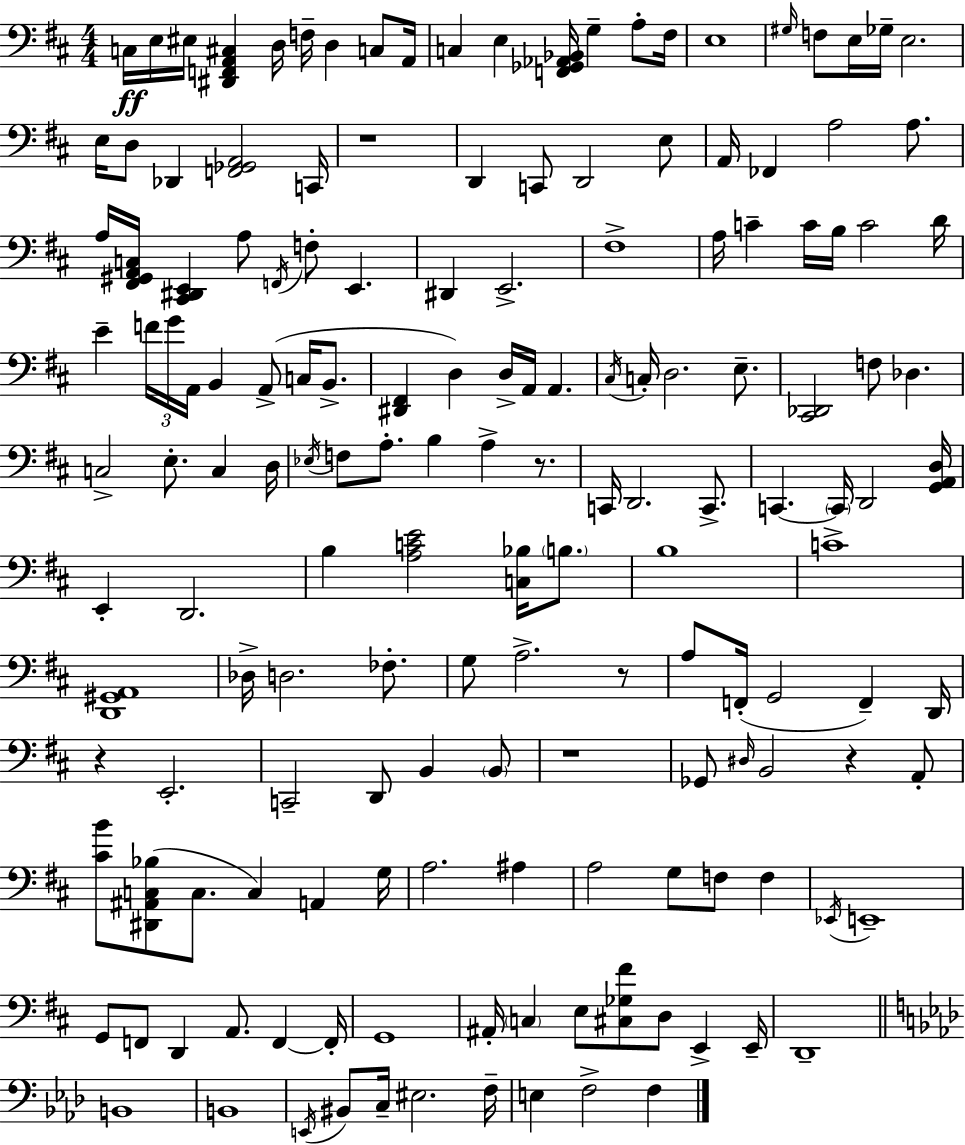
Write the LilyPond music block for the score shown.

{
  \clef bass
  \numericTimeSignature
  \time 4/4
  \key d \major
  c16\ff e16 eis16 <dis, f, a, cis>4 d16 f16-- d4 c8 a,16 | c4 e4 <f, ges, aes, bes,>16 g4-- a8-. fis16 | e1 | \grace { gis16 } f8 e16 ges16-- e2. | \break e16 d8 des,4 <f, ges, a,>2 c,16 | r1 | d,4 c,8 d,2 e8 | a,16 fes,4 a2 a8. | \break a16 <fis, gis, a, c>16 <cis, dis, e,>4 a8 \acciaccatura { f,16 } f8-. e,4. | dis,4 e,2.-> | fis1-> | a16 c'4-- c'16 b16 c'2 d'16 | \break e'4-- \tuplet 3/2 { f'16 g'16 a,16 } b,4 a,8->( c16 b,8.-> | <dis, fis,>4 d4) d16-> a,16 a,4. | \acciaccatura { cis16 } c16-. d2. e8.-- | <cis, des,>2 f8 des4. | \break c2-> e8.-. c4 d16 | \acciaccatura { ees16 } f8 a8.-. b4 a4-> r8. | c,16 d,2. c,8.-> | c,4.~ \parenthesize c,16 d,2 <g, a, d>16 | \break e,4-. d,2. | b4 <a c' e'>2 <c bes>16 \parenthesize b8. | b1 | c'1-> | \break <d, gis, a,>1 | des16-> d2. fes8.-. | g8 a2.-> r8 | a8 f,16-.( g,2 f,4--) d,16 | \break r4 e,2.-. | c,2-- d,8 b,4 \parenthesize b,8 | r1 | ges,8 \grace { dis16 } b,2 r4 a,8-. | \break <cis' b'>8 <dis, ais, c bes>8( c8. c4) a,4 g16 | a2. ais4 | a2 g8 f8 f4 | \acciaccatura { ees,16 } e,1-- | \break g,8 f,8 d,4 a,8. f,4~ f,16-. | g,1 | ais,16-. \parenthesize c4 e8 <cis ges fis'>8 d8 e,4-> e,16-- | d,1-- | \break \bar "||" \break \key f \minor b,1 | b,1 | \acciaccatura { e,16 } bis,8 c16-- eis2. f16-- | e4 f2-> f4 | \break \bar "|."
}